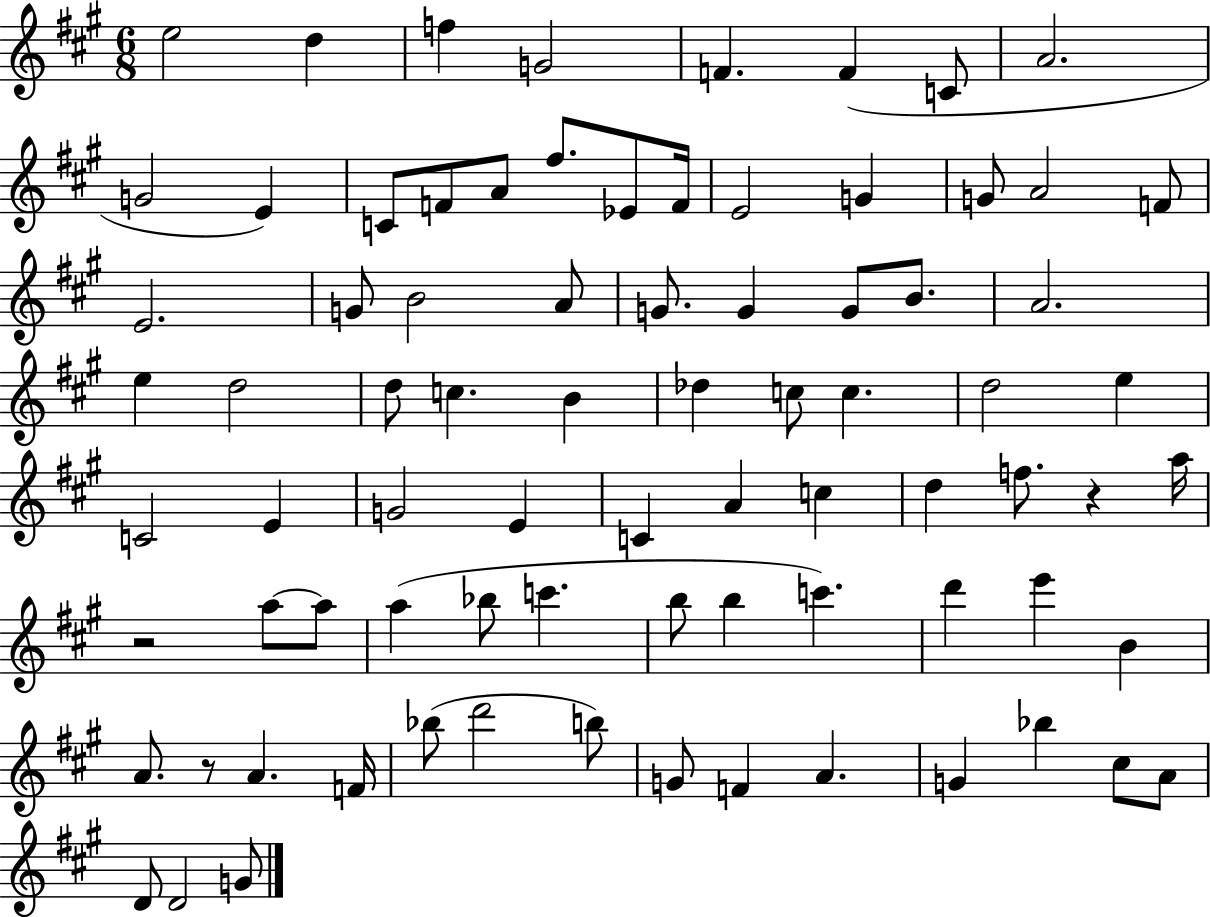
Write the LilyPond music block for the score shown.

{
  \clef treble
  \numericTimeSignature
  \time 6/8
  \key a \major
  e''2 d''4 | f''4 g'2 | f'4. f'4( c'8 | a'2. | \break g'2 e'4) | c'8 f'8 a'8 fis''8. ees'8 f'16 | e'2 g'4 | g'8 a'2 f'8 | \break e'2. | g'8 b'2 a'8 | g'8. g'4 g'8 b'8. | a'2. | \break e''4 d''2 | d''8 c''4. b'4 | des''4 c''8 c''4. | d''2 e''4 | \break c'2 e'4 | g'2 e'4 | c'4 a'4 c''4 | d''4 f''8. r4 a''16 | \break r2 a''8~ a''8 | a''4( bes''8 c'''4. | b''8 b''4 c'''4.) | d'''4 e'''4 b'4 | \break a'8. r8 a'4. f'16 | bes''8( d'''2 b''8) | g'8 f'4 a'4. | g'4 bes''4 cis''8 a'8 | \break d'8 d'2 g'8 | \bar "|."
}